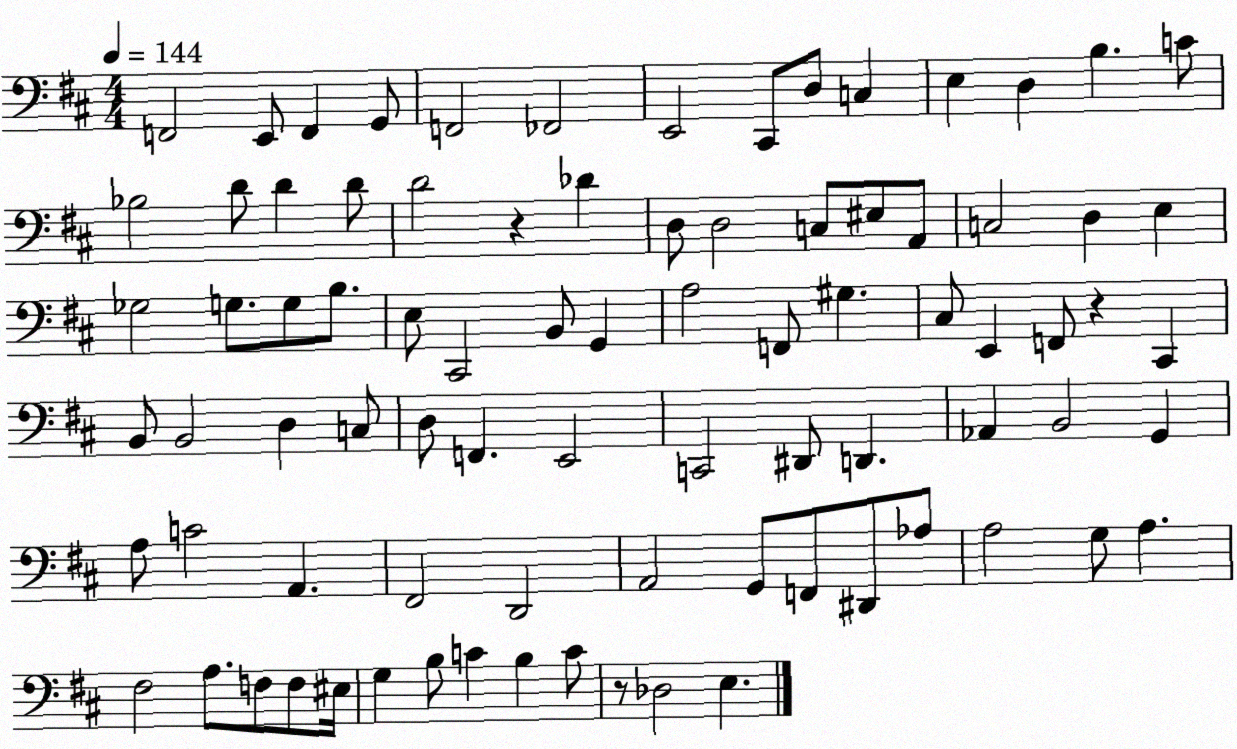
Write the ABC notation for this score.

X:1
T:
M:4/4
L:1/8
Q:1/4=144
K:D clef=bass
=F,,4 E,, =F,,2 G,, | =F,,4 _F,,4 | E,,4 C,, D, =C,2 | E,2 D,2 B,3 =C |
_B,4 D D2 D | D4 z2 _D2 | D, D,4 =C, ^E, A,, | =C,4 D,2 E,2 |
_G,4 =G,3/2 =G, B,3/2 | E, C,,4 B,, G,,2 | A,4 =F,, ^G,3 | C, E,,2 =F,, z2 C,,2 |
B,, B,,4 D,2 =C, | D, =F,,3 E,,4 | =C,,4 ^D,, =D,,3 | _A,,2 B,,4 G,,2 |
A, =C4 A,,3 | F,,4 D,,4 | A,,4 G,, =F,, ^D,, _A, | A,4 G, A,3 |
F,4 A,3/2 =F, =F, ^E,/2 | G,2 B, =C2 B,2 =C | z _D,4 E,3 |]